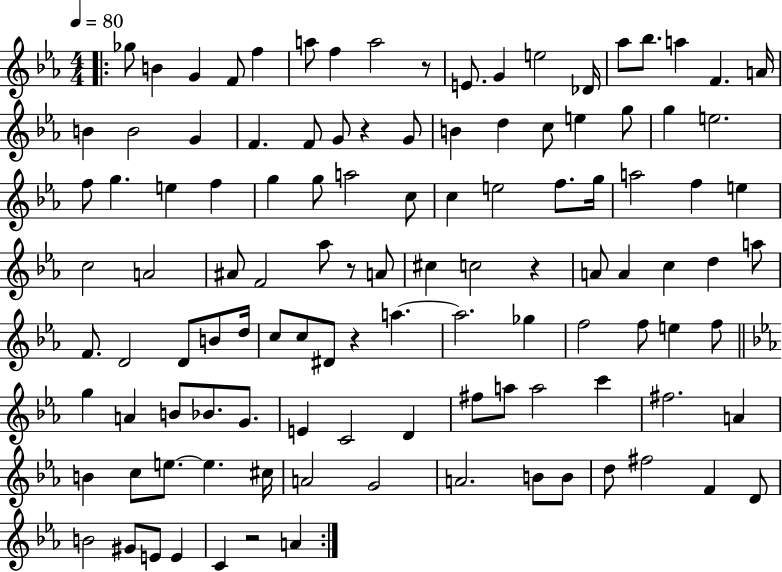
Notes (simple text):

Gb5/e B4/q G4/q F4/e F5/q A5/e F5/q A5/h R/e E4/e. G4/q E5/h Db4/s Ab5/e Bb5/e. A5/q F4/q. A4/s B4/q B4/h G4/q F4/q. F4/e G4/e R/q G4/e B4/q D5/q C5/e E5/q G5/e G5/q E5/h. F5/e G5/q. E5/q F5/q G5/q G5/e A5/h C5/e C5/q E5/h F5/e. G5/s A5/h F5/q E5/q C5/h A4/h A#4/e F4/h Ab5/e R/e A4/e C#5/q C5/h R/q A4/e A4/q C5/q D5/q A5/e F4/e. D4/h D4/e B4/e D5/s C5/e C5/e D#4/e R/q A5/q. A5/h. Gb5/q F5/h F5/e E5/q F5/e G5/q A4/q B4/e Bb4/e. G4/e. E4/q C4/h D4/q F#5/e A5/e A5/h C6/q F#5/h. A4/q B4/q C5/e E5/e. E5/q. C#5/s A4/h G4/h A4/h. B4/e B4/e D5/e F#5/h F4/q D4/e B4/h G#4/e E4/e E4/q C4/q R/h A4/q